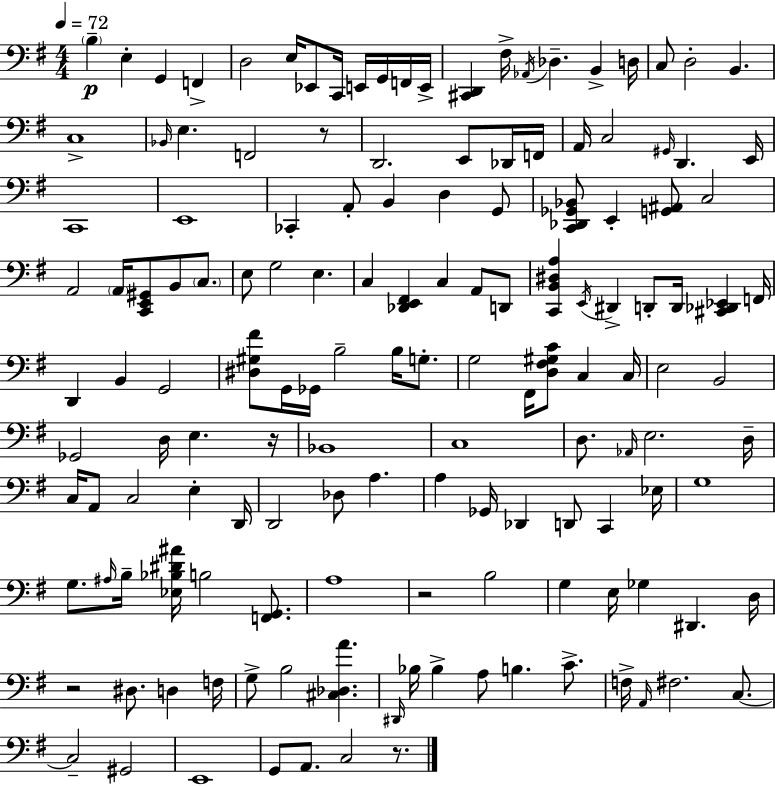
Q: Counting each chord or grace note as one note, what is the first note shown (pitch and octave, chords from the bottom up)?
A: B3